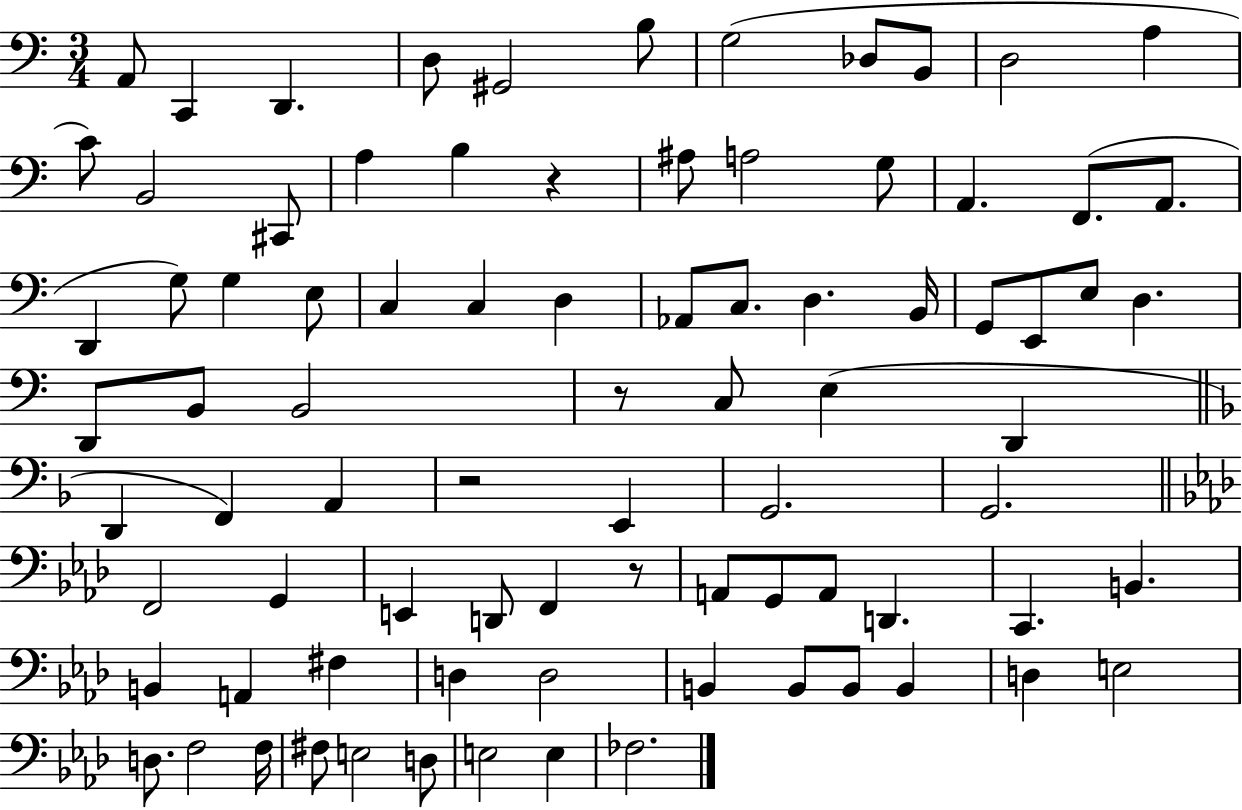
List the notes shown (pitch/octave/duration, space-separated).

A2/e C2/q D2/q. D3/e G#2/h B3/e G3/h Db3/e B2/e D3/h A3/q C4/e B2/h C#2/e A3/q B3/q R/q A#3/e A3/h G3/e A2/q. F2/e. A2/e. D2/q G3/e G3/q E3/e C3/q C3/q D3/q Ab2/e C3/e. D3/q. B2/s G2/e E2/e E3/e D3/q. D2/e B2/e B2/h R/e C3/e E3/q D2/q D2/q F2/q A2/q R/h E2/q G2/h. G2/h. F2/h G2/q E2/q D2/e F2/q R/e A2/e G2/e A2/e D2/q. C2/q. B2/q. B2/q A2/q F#3/q D3/q D3/h B2/q B2/e B2/e B2/q D3/q E3/h D3/e. F3/h F3/s F#3/e E3/h D3/e E3/h E3/q Fb3/h.